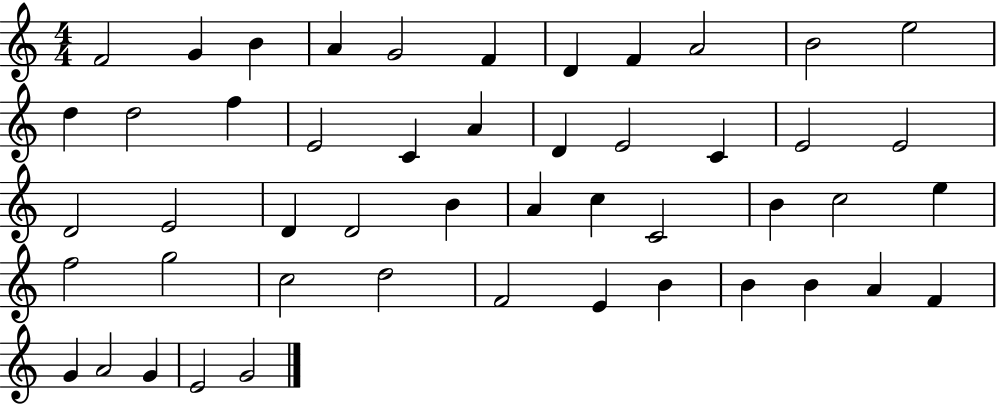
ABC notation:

X:1
T:
M:4/4
L:1/8
K:C
F4 G2 B2 | A2 G4 F2 | D2 F2 A4 | B4 e4 |
d2 d4 f2 | E4 C2 A2 | D2 E4 C2 | E4 E4 |
D4 E4 | D2 D4 B2 | A2 c2 C4 | B2 c4 e2 |
f4 g4 | c4 d4 | F4 E2 B2 | B2 B2 A2 F2 |
G2 A4 G2 | E4 G4 |]